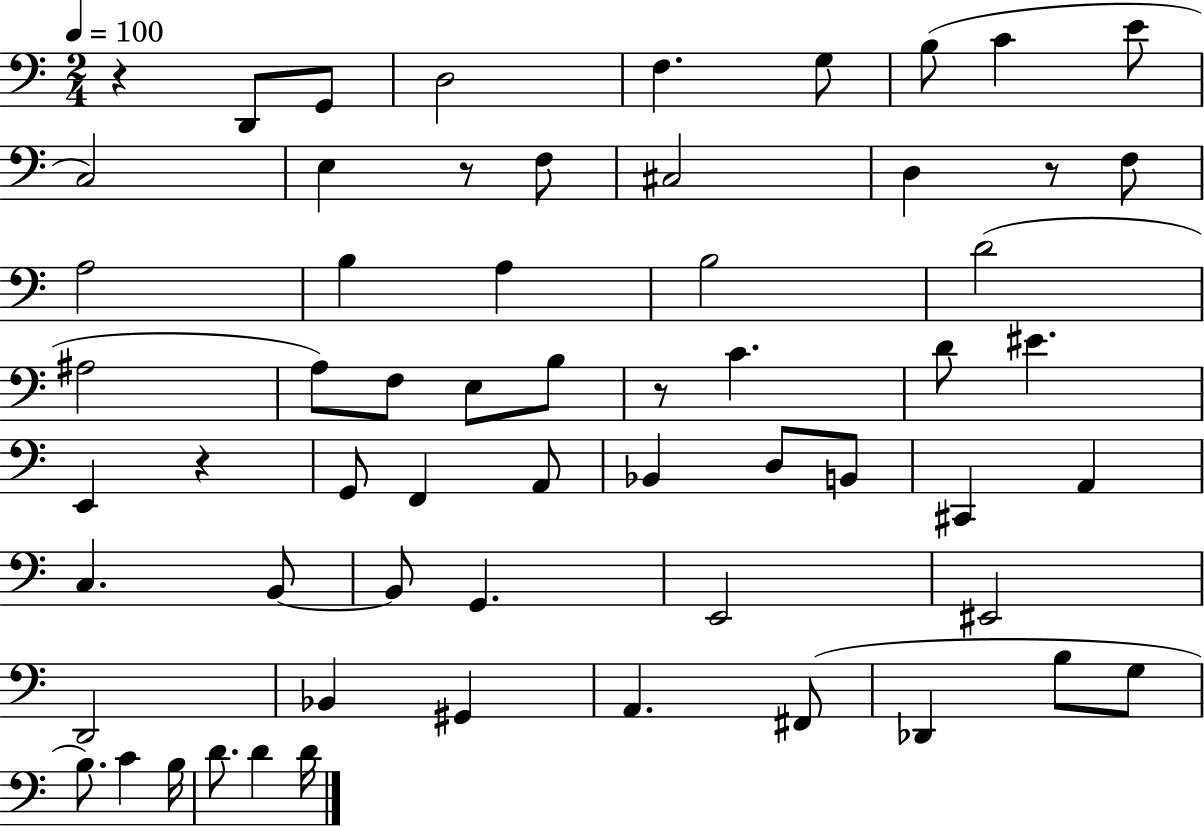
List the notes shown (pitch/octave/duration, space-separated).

R/q D2/e G2/e D3/h F3/q. G3/e B3/e C4/q E4/e C3/h E3/q R/e F3/e C#3/h D3/q R/e F3/e A3/h B3/q A3/q B3/h D4/h A#3/h A3/e F3/e E3/e B3/e R/e C4/q. D4/e E#4/q. E2/q R/q G2/e F2/q A2/e Bb2/q D3/e B2/e C#2/q A2/q C3/q. B2/e B2/e G2/q. E2/h E#2/h D2/h Bb2/q G#2/q A2/q. F#2/e Db2/q B3/e G3/e B3/e. C4/q B3/s D4/e. D4/q D4/s